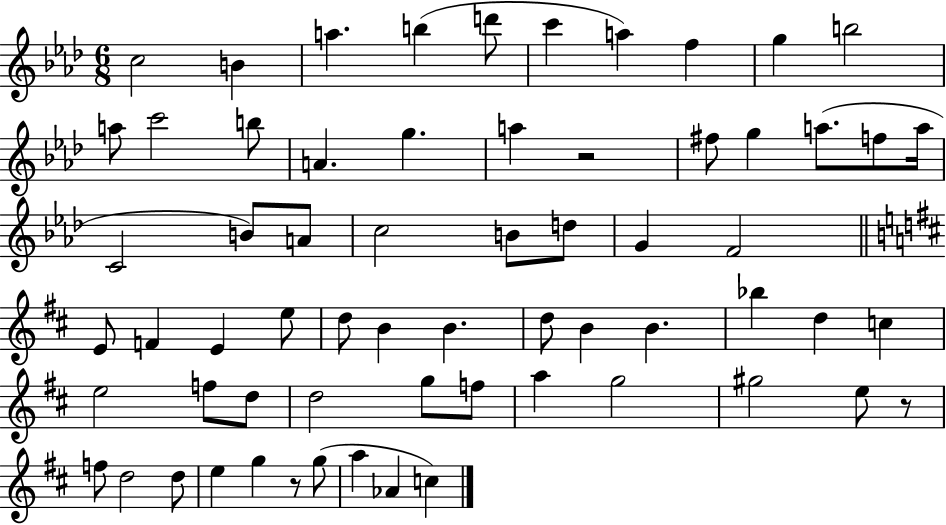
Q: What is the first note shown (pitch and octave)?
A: C5